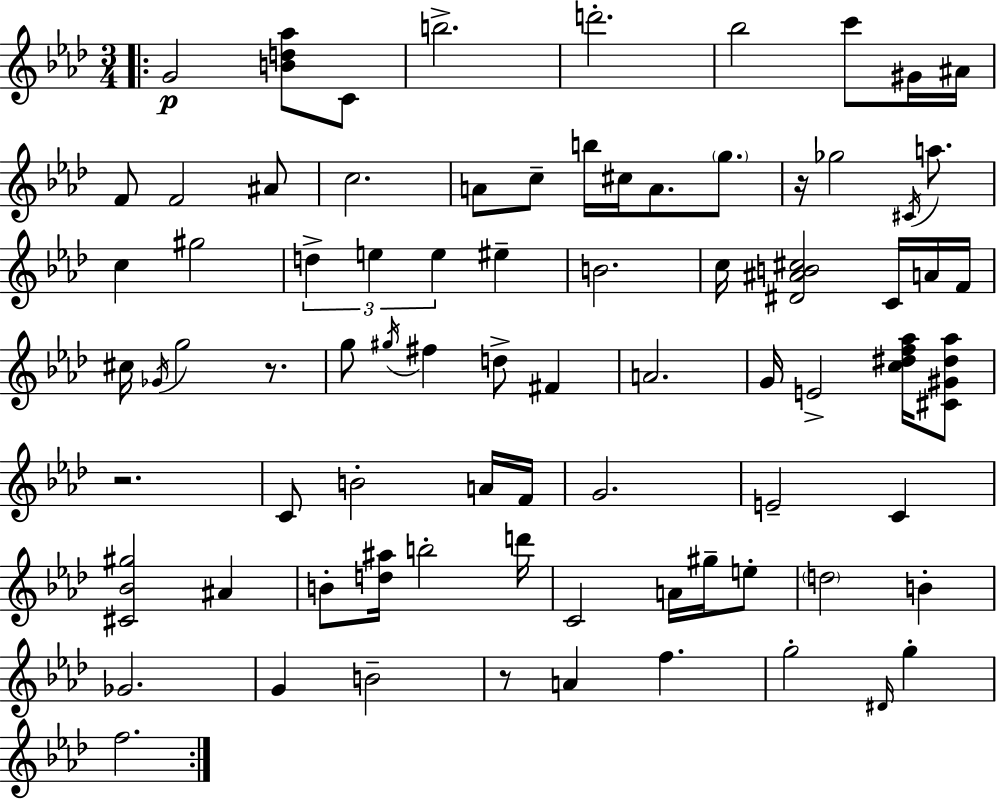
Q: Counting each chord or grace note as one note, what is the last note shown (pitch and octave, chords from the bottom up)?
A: F5